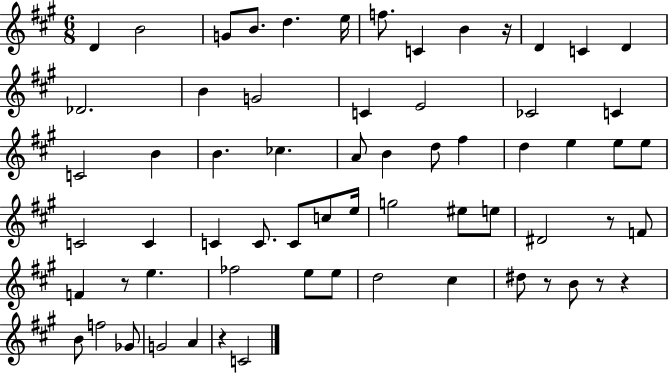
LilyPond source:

{
  \clef treble
  \numericTimeSignature
  \time 6/8
  \key a \major
  d'4 b'2 | g'8 b'8. d''4. e''16 | f''8. c'4 b'4 r16 | d'4 c'4 d'4 | \break des'2. | b'4 g'2 | c'4 e'2 | ces'2 c'4 | \break c'2 b'4 | b'4. ces''4. | a'8 b'4 d''8 fis''4 | d''4 e''4 e''8 e''8 | \break c'2 c'4 | c'4 c'8. c'8 c''8 e''16 | g''2 eis''8 e''8 | dis'2 r8 f'8 | \break f'4 r8 e''4. | fes''2 e''8 e''8 | d''2 cis''4 | dis''8 r8 b'8 r8 r4 | \break b'8 f''2 ges'8 | g'2 a'4 | r4 c'2 | \bar "|."
}